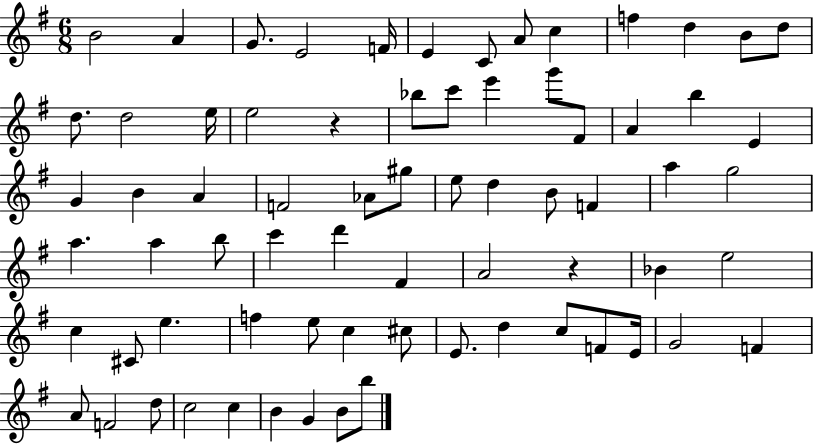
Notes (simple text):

B4/h A4/q G4/e. E4/h F4/s E4/q C4/e A4/e C5/q F5/q D5/q B4/e D5/e D5/e. D5/h E5/s E5/h R/q Bb5/e C6/e E6/q G6/e F#4/e A4/q B5/q E4/q G4/q B4/q A4/q F4/h Ab4/e G#5/e E5/e D5/q B4/e F4/q A5/q G5/h A5/q. A5/q B5/e C6/q D6/q F#4/q A4/h R/q Bb4/q E5/h C5/q C#4/e E5/q. F5/q E5/e C5/q C#5/e E4/e. D5/q C5/e F4/e E4/s G4/h F4/q A4/e F4/h D5/e C5/h C5/q B4/q G4/q B4/e B5/e